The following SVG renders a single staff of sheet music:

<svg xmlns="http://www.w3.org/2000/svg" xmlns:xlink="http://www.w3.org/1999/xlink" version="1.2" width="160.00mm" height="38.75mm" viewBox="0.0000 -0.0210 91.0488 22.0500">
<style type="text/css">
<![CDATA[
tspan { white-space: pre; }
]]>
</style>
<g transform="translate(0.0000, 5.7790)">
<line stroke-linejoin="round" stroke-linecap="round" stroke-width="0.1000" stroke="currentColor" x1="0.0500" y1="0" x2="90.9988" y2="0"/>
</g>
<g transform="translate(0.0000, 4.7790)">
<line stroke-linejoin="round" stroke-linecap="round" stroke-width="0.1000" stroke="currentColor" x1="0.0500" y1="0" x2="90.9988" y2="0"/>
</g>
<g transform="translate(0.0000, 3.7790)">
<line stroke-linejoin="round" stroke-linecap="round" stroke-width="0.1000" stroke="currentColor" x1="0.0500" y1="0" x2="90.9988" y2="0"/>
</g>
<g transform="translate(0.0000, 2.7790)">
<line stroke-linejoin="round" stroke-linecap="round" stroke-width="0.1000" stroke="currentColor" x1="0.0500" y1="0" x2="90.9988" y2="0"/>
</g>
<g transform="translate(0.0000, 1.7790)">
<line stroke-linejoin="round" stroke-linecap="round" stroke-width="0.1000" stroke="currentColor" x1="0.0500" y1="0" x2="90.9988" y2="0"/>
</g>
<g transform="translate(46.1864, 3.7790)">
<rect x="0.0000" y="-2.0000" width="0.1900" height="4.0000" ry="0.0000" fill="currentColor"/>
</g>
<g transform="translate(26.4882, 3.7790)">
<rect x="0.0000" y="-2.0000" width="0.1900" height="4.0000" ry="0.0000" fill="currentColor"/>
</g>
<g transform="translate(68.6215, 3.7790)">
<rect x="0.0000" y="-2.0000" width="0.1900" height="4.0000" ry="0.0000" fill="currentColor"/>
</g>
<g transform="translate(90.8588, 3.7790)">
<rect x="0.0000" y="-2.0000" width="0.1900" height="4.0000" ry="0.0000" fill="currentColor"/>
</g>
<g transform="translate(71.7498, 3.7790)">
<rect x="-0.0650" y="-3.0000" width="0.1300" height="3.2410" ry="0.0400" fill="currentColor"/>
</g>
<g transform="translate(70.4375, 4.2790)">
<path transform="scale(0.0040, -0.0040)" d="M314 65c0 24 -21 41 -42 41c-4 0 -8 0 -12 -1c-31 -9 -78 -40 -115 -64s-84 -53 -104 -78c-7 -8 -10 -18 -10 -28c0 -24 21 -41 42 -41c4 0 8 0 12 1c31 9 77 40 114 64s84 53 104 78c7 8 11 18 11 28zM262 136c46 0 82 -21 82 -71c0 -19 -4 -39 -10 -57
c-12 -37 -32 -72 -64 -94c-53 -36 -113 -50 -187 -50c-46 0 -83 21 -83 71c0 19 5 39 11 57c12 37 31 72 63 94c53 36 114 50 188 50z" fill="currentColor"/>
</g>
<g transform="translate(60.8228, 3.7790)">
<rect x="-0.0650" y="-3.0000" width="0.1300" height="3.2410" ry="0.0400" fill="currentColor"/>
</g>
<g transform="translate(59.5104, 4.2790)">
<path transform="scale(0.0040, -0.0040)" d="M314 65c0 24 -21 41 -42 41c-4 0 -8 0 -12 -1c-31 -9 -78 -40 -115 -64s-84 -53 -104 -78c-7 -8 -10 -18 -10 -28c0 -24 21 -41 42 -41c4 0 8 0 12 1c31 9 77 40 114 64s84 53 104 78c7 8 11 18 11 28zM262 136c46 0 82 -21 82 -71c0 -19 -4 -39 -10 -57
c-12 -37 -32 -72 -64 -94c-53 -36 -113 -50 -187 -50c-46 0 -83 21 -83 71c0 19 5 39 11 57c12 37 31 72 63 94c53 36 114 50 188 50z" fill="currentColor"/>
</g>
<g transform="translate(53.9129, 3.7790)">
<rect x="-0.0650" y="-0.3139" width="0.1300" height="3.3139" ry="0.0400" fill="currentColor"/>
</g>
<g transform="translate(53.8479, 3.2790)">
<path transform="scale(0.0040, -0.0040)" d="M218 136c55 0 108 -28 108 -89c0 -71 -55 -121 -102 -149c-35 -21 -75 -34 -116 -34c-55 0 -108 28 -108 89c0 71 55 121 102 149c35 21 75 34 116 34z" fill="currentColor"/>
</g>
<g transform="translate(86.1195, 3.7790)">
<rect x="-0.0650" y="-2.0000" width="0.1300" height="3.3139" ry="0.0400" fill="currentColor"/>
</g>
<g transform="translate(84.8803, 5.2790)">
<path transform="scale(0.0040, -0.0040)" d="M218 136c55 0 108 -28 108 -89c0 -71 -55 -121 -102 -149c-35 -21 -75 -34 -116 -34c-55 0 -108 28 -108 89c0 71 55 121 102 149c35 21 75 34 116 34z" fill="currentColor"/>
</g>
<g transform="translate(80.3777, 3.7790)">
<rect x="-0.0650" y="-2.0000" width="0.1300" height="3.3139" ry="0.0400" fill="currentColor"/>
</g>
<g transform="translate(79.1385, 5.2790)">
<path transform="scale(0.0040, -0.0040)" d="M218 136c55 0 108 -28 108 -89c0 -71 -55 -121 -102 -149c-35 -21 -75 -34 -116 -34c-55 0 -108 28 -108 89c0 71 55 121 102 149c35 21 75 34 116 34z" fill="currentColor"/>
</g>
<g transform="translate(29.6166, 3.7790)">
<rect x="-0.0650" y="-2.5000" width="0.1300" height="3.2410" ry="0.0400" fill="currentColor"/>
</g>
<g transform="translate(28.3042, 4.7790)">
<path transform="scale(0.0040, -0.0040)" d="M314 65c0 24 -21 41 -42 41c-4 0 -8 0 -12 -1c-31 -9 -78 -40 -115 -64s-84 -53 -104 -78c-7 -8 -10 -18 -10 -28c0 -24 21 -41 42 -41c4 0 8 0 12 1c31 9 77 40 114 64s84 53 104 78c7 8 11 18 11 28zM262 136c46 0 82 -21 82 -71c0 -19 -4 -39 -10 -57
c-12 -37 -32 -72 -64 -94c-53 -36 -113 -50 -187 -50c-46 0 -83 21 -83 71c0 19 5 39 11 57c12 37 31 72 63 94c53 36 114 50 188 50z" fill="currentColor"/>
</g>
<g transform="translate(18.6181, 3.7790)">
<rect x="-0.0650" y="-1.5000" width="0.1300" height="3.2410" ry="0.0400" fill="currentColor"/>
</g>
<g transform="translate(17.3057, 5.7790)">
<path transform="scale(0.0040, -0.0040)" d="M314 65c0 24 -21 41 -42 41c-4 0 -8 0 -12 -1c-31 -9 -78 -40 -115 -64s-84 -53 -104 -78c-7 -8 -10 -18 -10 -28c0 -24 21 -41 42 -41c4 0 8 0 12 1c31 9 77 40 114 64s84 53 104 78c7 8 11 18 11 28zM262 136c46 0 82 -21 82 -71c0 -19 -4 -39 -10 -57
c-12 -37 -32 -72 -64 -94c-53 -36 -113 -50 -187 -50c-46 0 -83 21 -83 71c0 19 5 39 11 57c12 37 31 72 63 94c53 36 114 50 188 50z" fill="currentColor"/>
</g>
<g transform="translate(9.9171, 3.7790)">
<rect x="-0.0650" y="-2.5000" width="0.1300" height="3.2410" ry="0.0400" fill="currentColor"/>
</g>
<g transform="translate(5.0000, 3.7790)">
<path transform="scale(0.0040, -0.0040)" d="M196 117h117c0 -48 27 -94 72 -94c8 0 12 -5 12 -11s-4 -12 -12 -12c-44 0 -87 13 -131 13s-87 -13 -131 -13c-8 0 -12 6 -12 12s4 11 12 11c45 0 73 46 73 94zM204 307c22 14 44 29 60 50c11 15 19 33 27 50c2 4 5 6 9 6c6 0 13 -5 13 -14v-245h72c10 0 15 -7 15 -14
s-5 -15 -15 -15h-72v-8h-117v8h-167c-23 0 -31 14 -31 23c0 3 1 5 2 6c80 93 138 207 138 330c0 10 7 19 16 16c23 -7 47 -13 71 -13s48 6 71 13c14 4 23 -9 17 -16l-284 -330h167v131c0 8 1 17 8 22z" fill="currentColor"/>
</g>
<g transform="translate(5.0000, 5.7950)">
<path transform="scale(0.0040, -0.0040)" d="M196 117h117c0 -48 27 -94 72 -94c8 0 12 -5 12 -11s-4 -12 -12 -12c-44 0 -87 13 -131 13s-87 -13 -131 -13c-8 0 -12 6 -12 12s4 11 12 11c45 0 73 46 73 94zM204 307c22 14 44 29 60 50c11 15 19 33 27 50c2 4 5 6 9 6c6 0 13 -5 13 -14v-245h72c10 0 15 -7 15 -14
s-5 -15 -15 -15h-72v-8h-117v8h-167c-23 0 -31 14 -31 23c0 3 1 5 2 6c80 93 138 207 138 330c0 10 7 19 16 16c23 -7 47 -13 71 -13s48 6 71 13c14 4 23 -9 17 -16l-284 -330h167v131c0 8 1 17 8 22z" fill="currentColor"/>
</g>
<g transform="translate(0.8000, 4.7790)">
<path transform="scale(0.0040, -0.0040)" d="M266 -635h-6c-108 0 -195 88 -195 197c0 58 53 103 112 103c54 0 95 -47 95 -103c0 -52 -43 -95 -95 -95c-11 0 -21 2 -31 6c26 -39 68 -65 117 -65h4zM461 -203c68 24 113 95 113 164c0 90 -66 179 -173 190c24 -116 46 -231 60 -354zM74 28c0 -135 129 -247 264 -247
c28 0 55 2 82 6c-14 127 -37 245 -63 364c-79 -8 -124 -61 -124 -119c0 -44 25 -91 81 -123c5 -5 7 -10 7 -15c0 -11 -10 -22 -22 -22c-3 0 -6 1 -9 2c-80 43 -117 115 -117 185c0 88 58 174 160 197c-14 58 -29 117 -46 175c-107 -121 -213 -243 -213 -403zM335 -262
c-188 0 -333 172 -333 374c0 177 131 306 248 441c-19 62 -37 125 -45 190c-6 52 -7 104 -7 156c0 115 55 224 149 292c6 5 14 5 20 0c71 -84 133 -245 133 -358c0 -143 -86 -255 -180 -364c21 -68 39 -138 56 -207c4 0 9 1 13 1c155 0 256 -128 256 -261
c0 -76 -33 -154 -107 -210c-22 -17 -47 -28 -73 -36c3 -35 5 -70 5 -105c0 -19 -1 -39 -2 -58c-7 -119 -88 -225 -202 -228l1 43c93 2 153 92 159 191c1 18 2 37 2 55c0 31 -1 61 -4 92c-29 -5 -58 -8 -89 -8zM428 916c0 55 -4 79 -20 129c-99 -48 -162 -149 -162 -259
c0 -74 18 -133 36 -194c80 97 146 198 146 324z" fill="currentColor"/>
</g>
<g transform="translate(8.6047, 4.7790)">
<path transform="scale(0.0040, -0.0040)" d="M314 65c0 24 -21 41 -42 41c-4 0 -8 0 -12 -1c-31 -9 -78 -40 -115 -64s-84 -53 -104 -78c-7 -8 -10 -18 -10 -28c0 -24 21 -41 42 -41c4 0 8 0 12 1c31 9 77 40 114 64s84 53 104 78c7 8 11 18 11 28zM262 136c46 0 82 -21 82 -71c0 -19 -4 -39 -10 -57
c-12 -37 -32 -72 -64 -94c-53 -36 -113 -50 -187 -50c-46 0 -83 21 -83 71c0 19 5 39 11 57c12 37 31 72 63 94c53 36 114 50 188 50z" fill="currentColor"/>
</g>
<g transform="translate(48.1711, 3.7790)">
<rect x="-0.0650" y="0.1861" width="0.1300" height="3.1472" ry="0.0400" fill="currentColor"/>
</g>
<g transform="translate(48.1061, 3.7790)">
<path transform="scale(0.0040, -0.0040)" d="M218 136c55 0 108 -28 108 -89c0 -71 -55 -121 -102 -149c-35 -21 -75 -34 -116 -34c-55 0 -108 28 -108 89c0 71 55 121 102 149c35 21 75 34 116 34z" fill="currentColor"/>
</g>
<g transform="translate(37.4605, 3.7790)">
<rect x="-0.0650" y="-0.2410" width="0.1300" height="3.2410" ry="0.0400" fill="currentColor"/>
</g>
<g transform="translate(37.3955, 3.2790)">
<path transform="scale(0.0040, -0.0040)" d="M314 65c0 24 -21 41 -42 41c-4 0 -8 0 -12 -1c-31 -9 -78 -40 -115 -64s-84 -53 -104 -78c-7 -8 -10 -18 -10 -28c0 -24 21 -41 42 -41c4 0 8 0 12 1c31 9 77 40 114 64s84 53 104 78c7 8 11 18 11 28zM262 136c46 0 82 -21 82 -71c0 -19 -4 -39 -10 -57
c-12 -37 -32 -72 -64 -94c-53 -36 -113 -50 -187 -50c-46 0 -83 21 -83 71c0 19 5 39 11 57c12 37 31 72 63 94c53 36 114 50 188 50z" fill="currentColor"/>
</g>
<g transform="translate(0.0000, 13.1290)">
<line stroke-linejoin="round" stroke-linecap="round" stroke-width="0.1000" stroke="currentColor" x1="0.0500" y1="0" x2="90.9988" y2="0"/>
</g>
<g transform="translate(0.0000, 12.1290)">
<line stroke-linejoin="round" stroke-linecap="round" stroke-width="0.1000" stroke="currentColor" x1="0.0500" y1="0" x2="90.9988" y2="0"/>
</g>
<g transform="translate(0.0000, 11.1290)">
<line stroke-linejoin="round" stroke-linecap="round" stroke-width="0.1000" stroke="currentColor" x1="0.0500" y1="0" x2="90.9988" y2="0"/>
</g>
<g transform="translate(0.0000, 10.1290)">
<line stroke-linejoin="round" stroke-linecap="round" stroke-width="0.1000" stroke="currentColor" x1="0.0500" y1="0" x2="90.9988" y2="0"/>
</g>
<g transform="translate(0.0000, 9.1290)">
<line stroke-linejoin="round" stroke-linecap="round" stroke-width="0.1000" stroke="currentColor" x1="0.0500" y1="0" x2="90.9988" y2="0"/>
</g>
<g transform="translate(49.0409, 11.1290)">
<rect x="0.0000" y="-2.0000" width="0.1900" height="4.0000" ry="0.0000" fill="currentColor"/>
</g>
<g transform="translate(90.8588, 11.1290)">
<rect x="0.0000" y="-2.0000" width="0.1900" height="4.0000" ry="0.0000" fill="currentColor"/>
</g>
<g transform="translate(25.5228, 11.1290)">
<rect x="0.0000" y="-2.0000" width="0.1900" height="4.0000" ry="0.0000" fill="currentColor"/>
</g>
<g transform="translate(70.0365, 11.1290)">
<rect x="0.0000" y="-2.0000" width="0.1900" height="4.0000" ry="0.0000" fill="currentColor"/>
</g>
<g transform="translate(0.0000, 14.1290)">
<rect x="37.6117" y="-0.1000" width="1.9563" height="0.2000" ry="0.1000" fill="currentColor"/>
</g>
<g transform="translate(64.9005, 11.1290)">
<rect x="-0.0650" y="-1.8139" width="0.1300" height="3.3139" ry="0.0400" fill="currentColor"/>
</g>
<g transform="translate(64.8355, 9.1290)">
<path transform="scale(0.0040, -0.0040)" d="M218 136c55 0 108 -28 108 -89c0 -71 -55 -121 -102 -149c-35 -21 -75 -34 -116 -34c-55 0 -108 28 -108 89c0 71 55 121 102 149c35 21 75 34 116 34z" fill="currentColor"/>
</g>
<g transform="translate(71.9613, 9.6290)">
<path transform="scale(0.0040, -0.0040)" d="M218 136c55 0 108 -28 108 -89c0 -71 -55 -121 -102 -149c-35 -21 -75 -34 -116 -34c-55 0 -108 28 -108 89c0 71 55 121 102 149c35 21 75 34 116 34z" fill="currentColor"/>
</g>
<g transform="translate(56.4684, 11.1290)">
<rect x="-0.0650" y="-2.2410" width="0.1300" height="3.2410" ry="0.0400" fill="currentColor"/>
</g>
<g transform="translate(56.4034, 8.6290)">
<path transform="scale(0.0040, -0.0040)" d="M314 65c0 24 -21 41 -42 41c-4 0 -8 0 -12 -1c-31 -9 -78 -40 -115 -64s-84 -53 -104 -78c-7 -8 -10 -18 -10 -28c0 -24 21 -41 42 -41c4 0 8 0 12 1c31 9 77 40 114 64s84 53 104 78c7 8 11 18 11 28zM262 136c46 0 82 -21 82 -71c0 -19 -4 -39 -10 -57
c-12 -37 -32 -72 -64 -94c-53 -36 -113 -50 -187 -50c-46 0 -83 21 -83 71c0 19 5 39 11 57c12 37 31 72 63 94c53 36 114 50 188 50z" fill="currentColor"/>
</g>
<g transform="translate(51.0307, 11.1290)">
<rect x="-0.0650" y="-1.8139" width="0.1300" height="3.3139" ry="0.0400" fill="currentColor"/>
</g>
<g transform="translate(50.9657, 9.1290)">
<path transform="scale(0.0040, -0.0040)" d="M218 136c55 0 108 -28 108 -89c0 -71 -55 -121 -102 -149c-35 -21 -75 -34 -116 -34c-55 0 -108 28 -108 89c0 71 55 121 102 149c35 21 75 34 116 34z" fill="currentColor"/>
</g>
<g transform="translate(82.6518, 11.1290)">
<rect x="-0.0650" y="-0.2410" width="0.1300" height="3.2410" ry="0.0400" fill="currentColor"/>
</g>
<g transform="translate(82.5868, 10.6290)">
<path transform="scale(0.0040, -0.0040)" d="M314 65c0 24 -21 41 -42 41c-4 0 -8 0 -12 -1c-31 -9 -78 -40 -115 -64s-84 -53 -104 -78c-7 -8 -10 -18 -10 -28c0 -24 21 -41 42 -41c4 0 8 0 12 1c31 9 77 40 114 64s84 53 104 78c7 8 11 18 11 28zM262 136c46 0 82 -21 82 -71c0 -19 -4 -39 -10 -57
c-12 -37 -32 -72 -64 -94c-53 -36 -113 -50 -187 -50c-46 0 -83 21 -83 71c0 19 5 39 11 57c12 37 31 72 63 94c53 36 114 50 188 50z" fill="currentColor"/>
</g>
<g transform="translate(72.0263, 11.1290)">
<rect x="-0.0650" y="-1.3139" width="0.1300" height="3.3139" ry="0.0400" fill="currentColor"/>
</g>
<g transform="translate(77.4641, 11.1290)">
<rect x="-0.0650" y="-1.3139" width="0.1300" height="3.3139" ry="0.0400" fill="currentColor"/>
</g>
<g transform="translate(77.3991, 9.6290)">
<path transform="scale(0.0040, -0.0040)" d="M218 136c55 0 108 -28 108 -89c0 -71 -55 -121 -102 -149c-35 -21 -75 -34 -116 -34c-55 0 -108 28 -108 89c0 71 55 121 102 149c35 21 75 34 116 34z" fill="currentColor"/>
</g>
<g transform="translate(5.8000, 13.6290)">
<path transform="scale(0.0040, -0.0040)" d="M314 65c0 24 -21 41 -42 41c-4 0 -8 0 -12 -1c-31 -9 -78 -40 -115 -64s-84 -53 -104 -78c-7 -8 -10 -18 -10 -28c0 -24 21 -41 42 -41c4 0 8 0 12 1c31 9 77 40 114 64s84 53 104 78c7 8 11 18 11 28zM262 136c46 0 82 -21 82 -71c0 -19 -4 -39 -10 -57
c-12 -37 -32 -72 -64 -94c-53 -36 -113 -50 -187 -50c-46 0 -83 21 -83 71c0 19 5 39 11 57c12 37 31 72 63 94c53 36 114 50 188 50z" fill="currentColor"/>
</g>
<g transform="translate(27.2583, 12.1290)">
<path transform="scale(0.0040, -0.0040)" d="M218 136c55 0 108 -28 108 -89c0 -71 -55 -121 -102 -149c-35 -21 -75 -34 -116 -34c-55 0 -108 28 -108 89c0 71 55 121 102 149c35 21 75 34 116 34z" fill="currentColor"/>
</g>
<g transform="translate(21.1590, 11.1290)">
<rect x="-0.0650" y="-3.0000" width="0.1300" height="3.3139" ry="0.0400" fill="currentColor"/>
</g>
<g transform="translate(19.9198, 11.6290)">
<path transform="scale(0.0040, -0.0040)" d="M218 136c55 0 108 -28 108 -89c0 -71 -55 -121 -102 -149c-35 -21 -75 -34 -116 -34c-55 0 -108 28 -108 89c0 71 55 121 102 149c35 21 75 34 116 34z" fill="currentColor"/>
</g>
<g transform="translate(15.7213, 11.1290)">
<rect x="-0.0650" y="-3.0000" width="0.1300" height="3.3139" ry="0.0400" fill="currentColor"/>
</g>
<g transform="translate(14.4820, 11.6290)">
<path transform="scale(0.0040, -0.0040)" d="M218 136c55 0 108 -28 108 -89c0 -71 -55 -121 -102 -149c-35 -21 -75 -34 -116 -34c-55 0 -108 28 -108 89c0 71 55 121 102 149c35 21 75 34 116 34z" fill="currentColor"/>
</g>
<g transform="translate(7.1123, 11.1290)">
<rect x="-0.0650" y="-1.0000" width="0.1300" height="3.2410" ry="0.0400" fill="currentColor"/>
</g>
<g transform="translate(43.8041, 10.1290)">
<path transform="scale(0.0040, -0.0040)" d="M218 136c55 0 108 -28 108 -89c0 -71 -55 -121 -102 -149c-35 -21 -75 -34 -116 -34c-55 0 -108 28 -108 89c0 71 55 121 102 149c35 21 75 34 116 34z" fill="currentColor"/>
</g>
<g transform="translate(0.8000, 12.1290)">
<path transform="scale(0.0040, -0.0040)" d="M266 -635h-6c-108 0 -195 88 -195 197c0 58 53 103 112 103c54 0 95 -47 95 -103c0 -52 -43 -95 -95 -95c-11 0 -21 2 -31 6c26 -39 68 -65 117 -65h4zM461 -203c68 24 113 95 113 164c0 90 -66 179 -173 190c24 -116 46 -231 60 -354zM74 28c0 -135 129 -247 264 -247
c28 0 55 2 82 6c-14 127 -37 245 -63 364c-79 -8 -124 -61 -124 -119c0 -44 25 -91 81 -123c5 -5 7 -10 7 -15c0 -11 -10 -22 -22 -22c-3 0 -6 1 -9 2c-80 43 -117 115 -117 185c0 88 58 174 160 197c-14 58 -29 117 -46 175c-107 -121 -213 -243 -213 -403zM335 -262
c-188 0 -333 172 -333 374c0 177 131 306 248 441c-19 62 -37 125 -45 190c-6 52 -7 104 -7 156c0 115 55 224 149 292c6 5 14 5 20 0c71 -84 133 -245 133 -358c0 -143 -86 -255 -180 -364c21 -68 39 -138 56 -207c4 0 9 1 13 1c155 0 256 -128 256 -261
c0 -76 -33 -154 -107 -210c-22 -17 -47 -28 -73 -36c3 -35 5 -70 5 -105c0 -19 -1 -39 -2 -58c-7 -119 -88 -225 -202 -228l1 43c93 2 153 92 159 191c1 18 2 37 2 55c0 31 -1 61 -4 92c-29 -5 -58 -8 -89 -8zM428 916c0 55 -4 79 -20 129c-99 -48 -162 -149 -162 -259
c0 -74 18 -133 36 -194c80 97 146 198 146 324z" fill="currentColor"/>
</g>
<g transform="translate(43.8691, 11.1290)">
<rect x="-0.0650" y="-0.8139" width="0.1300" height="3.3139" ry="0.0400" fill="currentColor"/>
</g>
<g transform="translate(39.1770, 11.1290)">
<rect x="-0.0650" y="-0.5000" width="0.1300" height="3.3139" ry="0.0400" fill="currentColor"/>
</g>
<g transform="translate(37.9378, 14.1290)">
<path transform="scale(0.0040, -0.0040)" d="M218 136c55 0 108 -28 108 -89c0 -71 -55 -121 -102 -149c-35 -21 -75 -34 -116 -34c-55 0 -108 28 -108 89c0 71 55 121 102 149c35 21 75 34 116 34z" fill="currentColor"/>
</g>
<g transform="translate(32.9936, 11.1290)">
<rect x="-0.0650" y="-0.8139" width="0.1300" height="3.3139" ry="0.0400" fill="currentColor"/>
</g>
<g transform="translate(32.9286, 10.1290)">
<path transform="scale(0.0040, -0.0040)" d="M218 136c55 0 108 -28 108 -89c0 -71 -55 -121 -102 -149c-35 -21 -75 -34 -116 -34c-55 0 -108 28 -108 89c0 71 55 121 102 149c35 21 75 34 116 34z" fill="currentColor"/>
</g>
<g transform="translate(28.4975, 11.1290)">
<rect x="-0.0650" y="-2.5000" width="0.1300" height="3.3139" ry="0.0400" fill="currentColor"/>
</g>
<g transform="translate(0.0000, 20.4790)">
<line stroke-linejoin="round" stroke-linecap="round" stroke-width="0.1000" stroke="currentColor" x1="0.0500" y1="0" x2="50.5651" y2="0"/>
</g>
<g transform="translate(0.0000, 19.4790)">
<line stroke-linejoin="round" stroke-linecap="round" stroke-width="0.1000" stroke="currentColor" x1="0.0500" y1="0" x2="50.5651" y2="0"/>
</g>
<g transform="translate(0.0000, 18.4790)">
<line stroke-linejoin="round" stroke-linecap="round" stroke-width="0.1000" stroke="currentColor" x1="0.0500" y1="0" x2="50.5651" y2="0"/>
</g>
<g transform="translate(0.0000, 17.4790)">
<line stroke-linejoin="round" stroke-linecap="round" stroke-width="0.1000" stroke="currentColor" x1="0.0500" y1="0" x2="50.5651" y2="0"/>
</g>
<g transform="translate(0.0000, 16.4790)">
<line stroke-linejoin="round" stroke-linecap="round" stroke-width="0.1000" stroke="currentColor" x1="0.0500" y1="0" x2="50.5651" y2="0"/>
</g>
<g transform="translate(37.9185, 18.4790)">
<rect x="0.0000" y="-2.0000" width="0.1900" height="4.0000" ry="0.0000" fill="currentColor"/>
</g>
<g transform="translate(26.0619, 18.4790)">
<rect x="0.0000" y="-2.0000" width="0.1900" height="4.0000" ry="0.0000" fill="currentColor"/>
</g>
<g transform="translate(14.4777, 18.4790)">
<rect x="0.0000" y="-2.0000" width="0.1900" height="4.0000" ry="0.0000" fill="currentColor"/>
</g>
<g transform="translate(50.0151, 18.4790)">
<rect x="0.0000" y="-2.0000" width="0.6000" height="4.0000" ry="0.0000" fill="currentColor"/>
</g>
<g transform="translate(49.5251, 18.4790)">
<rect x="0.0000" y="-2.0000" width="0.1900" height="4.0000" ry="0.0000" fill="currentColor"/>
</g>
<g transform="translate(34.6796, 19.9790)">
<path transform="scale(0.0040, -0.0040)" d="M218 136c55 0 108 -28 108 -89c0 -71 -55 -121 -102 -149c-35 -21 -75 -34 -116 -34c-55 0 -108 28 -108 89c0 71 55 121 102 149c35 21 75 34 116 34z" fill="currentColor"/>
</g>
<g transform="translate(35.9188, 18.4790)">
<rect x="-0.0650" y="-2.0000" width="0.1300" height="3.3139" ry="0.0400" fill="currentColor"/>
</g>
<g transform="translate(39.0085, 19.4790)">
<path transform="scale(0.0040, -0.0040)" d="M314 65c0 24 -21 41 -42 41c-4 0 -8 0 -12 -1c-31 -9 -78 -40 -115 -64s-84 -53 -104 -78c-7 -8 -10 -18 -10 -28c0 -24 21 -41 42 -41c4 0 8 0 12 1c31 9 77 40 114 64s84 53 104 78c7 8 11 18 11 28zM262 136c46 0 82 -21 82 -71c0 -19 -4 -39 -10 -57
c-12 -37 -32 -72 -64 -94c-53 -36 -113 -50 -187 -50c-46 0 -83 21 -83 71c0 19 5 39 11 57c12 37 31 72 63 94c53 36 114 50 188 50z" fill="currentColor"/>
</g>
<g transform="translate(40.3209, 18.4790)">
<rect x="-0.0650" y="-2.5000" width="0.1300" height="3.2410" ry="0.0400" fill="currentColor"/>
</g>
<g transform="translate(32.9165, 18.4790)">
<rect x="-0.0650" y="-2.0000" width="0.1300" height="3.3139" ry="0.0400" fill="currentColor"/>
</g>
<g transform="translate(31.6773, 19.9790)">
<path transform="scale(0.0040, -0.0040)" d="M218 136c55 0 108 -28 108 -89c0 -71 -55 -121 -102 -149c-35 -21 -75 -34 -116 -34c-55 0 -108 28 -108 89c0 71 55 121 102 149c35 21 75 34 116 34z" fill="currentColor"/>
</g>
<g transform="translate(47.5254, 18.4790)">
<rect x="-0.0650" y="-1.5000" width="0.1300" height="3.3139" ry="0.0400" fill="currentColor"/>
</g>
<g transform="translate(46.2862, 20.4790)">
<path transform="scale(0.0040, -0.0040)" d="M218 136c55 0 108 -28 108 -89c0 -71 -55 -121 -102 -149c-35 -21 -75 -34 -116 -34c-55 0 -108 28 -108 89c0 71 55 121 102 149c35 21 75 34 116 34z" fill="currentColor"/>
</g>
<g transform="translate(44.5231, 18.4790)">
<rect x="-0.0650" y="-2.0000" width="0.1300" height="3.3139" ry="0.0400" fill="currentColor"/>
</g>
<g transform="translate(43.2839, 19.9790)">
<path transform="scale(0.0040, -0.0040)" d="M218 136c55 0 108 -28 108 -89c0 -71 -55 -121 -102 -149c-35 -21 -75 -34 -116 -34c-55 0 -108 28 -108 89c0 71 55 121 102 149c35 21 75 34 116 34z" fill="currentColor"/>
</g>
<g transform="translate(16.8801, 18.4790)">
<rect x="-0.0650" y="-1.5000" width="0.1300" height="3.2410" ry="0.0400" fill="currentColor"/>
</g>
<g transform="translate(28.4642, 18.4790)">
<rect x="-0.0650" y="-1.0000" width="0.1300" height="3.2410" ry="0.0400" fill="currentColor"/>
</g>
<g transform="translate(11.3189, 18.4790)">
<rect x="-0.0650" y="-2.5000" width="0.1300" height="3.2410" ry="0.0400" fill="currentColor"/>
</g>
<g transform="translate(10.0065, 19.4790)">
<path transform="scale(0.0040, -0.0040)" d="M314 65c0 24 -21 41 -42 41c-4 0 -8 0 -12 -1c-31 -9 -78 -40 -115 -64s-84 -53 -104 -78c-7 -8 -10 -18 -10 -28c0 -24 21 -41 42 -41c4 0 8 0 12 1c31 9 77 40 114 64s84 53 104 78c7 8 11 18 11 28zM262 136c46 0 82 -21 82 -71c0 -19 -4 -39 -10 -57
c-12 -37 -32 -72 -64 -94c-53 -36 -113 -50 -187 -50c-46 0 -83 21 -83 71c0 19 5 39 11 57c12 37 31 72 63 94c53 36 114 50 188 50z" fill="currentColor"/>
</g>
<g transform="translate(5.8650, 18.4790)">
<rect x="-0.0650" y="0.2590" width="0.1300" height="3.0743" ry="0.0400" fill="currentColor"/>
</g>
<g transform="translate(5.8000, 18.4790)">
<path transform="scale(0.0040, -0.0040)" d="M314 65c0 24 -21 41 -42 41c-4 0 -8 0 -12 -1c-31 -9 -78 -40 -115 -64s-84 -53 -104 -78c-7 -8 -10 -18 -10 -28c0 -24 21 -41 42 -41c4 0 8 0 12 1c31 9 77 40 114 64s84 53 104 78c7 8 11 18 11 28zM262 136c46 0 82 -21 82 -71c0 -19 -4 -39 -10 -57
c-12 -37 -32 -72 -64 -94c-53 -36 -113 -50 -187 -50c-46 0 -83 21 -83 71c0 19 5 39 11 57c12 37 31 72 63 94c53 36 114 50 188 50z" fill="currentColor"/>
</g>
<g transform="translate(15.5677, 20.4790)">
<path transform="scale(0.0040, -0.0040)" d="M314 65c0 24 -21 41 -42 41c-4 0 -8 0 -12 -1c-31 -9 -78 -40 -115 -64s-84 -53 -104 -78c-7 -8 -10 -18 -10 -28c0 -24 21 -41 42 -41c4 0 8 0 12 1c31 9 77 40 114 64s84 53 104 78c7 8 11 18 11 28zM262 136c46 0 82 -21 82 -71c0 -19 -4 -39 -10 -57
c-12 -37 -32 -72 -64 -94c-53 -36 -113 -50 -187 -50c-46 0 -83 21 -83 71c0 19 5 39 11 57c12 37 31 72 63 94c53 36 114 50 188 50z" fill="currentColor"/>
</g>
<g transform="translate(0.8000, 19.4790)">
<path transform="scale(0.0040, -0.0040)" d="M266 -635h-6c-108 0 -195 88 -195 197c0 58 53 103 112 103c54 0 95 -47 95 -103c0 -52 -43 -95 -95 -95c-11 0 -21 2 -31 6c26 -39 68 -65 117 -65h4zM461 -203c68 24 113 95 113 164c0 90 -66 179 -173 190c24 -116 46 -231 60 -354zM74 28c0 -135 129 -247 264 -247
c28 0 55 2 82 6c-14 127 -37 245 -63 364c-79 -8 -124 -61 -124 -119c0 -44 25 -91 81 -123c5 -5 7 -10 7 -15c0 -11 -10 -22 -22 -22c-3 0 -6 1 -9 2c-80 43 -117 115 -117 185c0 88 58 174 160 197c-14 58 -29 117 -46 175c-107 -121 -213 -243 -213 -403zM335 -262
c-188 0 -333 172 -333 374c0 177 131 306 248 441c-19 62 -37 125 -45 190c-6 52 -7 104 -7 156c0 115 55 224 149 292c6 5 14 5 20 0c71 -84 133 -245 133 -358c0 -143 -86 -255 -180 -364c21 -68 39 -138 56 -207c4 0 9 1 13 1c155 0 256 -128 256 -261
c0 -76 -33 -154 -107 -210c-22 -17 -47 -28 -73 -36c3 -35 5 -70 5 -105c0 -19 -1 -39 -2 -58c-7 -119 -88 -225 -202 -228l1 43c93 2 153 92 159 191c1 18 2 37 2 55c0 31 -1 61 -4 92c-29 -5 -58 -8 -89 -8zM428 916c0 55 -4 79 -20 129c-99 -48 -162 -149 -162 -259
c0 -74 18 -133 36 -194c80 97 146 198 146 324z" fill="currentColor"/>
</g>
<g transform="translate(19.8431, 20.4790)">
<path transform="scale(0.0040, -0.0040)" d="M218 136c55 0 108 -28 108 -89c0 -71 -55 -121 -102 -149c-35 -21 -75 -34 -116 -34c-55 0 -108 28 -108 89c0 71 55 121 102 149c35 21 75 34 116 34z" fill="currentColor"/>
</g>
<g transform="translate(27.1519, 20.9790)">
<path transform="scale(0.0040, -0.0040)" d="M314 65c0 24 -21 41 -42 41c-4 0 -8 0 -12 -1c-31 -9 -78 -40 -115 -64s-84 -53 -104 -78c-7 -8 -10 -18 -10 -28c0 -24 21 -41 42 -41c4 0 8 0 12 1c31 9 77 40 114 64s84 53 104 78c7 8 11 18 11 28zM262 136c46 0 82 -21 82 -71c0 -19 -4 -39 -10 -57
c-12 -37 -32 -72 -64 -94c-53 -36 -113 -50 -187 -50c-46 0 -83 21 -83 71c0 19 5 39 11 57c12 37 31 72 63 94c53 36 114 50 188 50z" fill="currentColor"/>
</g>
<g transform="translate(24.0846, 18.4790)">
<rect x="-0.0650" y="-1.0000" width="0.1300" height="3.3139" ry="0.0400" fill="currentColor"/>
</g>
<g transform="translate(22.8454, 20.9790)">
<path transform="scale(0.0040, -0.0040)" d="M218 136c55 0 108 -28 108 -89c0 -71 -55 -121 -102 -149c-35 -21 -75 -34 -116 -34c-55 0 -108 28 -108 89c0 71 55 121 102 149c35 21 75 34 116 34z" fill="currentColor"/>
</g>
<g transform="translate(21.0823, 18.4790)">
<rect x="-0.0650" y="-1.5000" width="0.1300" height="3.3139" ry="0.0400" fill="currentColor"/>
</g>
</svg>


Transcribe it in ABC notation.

X:1
T:
M:4/4
L:1/8
K:C
G4 E4 | G4 c4 | B2 c2 A4 | A4 F2 F2 |
D4 A2 A2 | G2 d2 C2 d2 | f2 g4 f2 | e2 e2 c4 |
B4 G4 | E4 E2 D2 | D4 F2 F2 | G4 F2 E2 |]